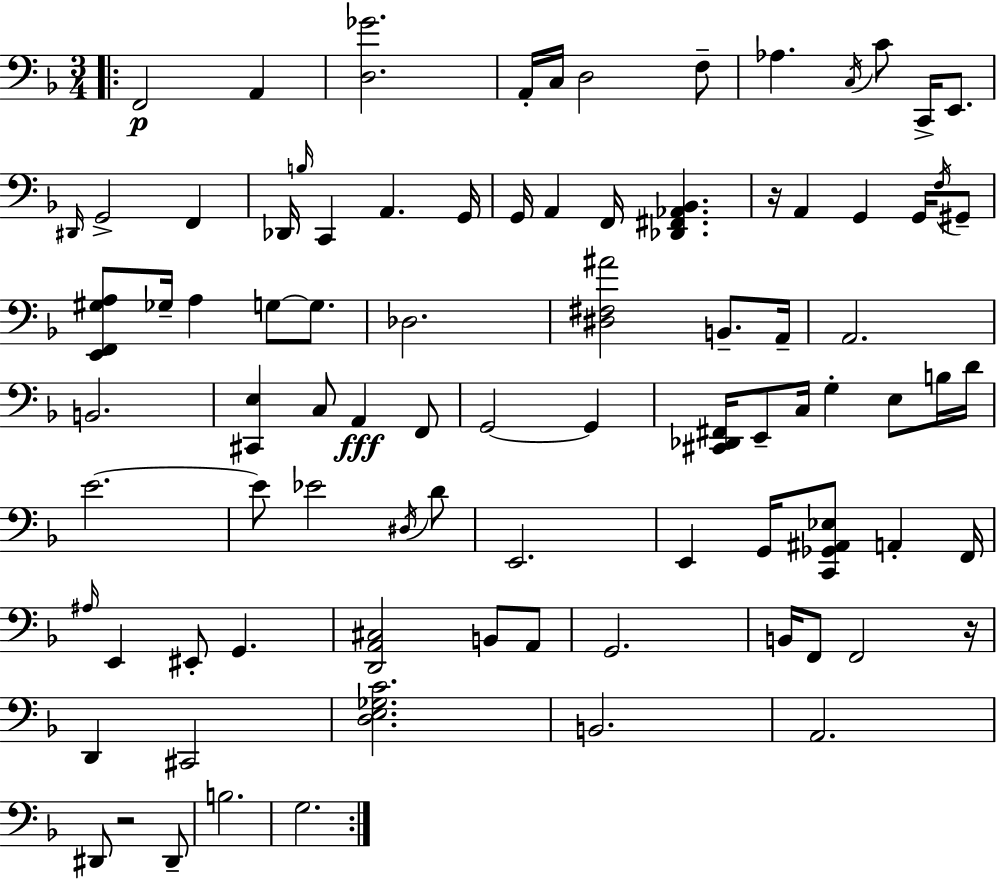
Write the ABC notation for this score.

X:1
T:
M:3/4
L:1/8
K:F clef=bass
|: !p!F,,4 A,,2 | [D,_G]6 | .A,,/2 C,/2 D,4 !tenuto!F, | _A,3 {/C,/2} C !accent!C,,/2 E,,3/2 |
{^D,,/2} !accent!G,,4 F,,2 | _D,,/2 {=B,/2} C,,2 A,,3 G,,/2 | G,,/2 A,,2 F,,/2 [_D,,^F,,_A,,B,,]3 | z/2 A,,2 G,,2 G,,/2 {/F,/2} !tenuto!^G,, |
[E,,F,,^G,A,] !tenuto!_G,/2 A,2 =G,- =G,3/2 | _D,6 | [^D,^F,^A]4 !tenuto!=B,,3/2 !tenuto!=A,,/2 | A,,6 |
=B,,6 | [^C,,E,]2 =C, !fff!A,,2 F,, | G,,4- G,,2 | [^C,,_D,,^F,,]/2 !tenuto!E,, =C,/2 .G,2 E, =B,/2 =D/2 |
E6- | E _E4 {/^D,/2} =D | E,,6 | E,,2 G,,/2 [C,,_G,,^A,,_E,] .=A,,2 F,,/2 |
{^A,/2} E,,2 .^E,, G,,3 | [D,,A,,^C,]4 =B,, A,, | G,,6 | =B,,/2 F,, F,,4 z/2 |
D,,2 ^C,,4 | [D,E,_G,C]6 | =B,,6 | A,,6 |
^D,, z4 !tenuto!^D,, | =B,6 | G,6 :|